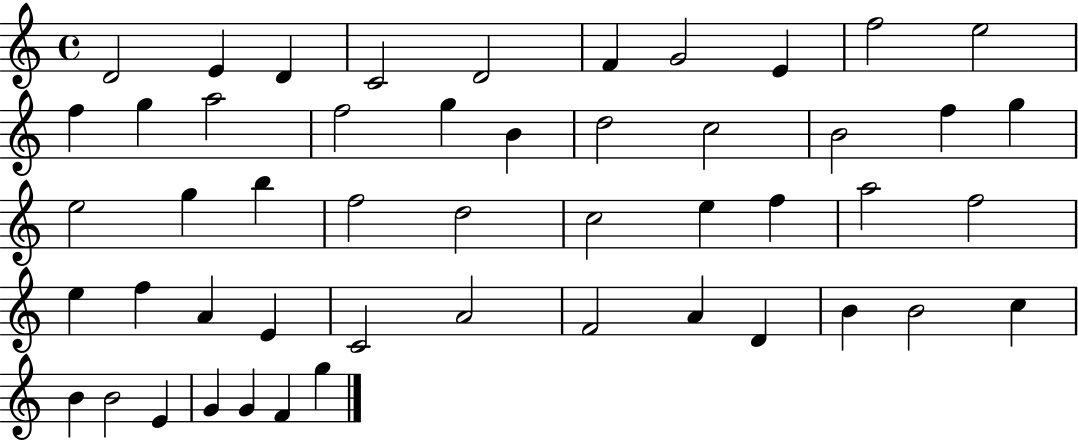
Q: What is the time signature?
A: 4/4